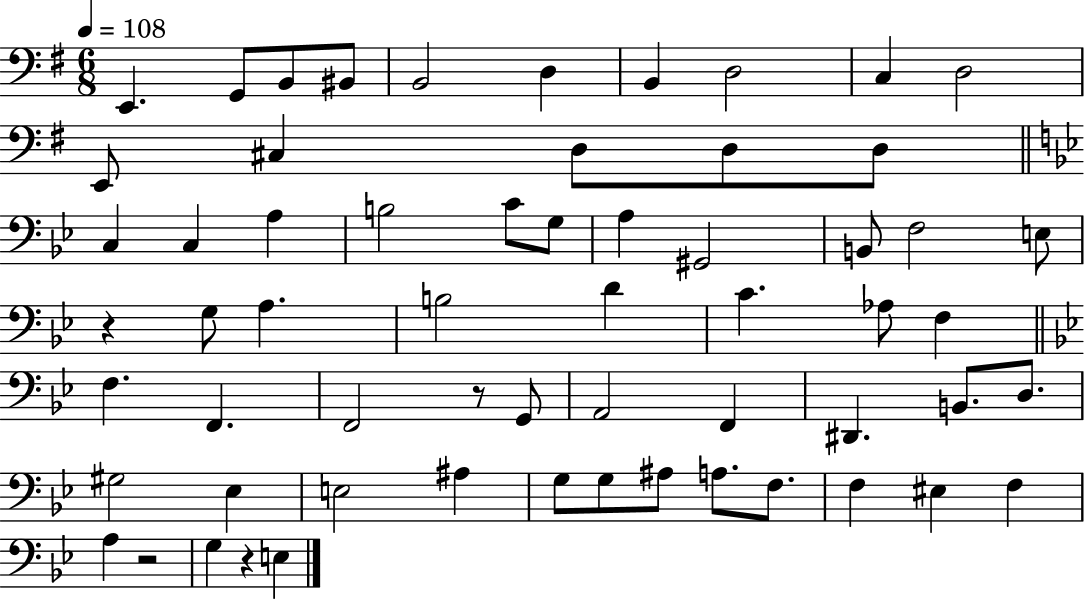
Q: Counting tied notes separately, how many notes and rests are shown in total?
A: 61